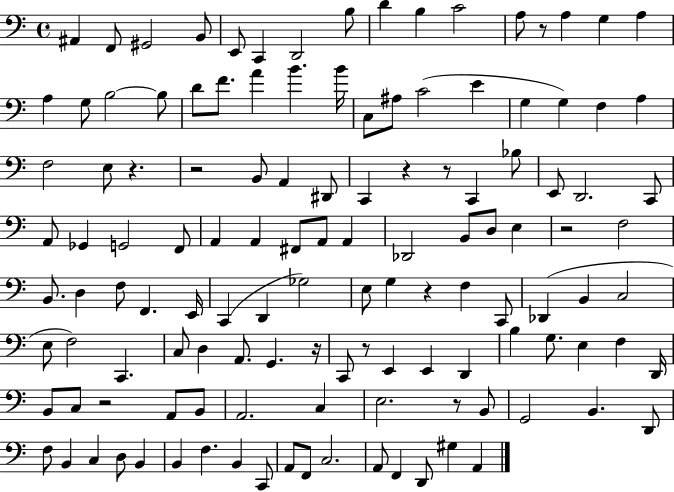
X:1
T:
M:C
L:1/8
K:C clef=bass
^A,,2 F,, ^G,,4 B,, | E,, C,,2 D,,4 B, | D2 B,2 C4 | A, z A,2 G,2 A,2 |
A,2 G, B,4- B, | D F3/2 A2 B3 B/2 | C, ^A, (C4 E2 | G,2 G,2) F,2 A,2 |
F,4 E, z3 | z4 B,, A,,2 ^D,, | C,,2 z2 z C,,2 _B, | E,, D,,6 C,, |
A,, _G,,2 =G,,4 F,, | A,,2 A,,2 ^F,, A,, A,,2 | _D,,4 B,, =D, E,2 | z4 F,4 |
B,,3/2 D,2 F, F,,3 E,,/2 | (C,,2 D,,2 _G,4) | E, G,2 z2 F,2 C,, | (_D,,2 B,,2 C,4 |
E, F,4) C,,3 | C, D,2 A,,3/2 G,,3 z/2 | C,, z E,,2 E,,2 D,,2 | B,2 G,3/2 E,2 F,2 D,,/2 |
B,, C, z4 A,, B,, | A,,6 C,2 | E,6 z B,, | G,,4 B,,3 D,, |
F, B,,2 C,2 D, B,,2 | B,,2 F,3 B,,2 C,, | A,, F,, C,6 | A,, F,,2 D,, ^G,2 A,,2 |]